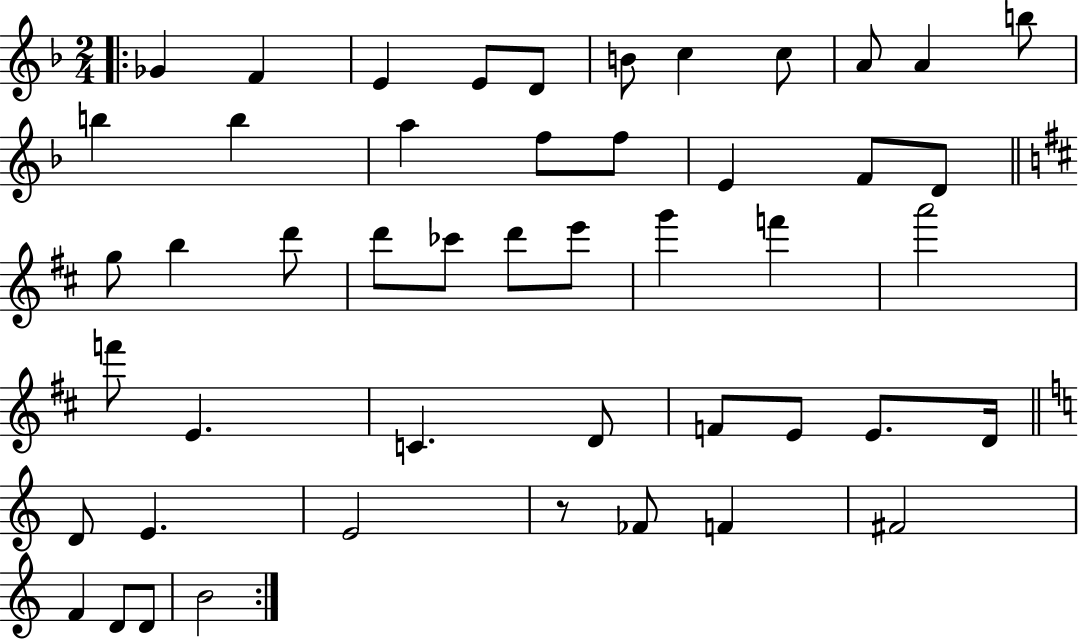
Gb4/q F4/q E4/q E4/e D4/e B4/e C5/q C5/e A4/e A4/q B5/e B5/q B5/q A5/q F5/e F5/e E4/q F4/e D4/e G5/e B5/q D6/e D6/e Cb6/e D6/e E6/e G6/q F6/q A6/h F6/e E4/q. C4/q. D4/e F4/e E4/e E4/e. D4/s D4/e E4/q. E4/h R/e Fb4/e F4/q F#4/h F4/q D4/e D4/e B4/h